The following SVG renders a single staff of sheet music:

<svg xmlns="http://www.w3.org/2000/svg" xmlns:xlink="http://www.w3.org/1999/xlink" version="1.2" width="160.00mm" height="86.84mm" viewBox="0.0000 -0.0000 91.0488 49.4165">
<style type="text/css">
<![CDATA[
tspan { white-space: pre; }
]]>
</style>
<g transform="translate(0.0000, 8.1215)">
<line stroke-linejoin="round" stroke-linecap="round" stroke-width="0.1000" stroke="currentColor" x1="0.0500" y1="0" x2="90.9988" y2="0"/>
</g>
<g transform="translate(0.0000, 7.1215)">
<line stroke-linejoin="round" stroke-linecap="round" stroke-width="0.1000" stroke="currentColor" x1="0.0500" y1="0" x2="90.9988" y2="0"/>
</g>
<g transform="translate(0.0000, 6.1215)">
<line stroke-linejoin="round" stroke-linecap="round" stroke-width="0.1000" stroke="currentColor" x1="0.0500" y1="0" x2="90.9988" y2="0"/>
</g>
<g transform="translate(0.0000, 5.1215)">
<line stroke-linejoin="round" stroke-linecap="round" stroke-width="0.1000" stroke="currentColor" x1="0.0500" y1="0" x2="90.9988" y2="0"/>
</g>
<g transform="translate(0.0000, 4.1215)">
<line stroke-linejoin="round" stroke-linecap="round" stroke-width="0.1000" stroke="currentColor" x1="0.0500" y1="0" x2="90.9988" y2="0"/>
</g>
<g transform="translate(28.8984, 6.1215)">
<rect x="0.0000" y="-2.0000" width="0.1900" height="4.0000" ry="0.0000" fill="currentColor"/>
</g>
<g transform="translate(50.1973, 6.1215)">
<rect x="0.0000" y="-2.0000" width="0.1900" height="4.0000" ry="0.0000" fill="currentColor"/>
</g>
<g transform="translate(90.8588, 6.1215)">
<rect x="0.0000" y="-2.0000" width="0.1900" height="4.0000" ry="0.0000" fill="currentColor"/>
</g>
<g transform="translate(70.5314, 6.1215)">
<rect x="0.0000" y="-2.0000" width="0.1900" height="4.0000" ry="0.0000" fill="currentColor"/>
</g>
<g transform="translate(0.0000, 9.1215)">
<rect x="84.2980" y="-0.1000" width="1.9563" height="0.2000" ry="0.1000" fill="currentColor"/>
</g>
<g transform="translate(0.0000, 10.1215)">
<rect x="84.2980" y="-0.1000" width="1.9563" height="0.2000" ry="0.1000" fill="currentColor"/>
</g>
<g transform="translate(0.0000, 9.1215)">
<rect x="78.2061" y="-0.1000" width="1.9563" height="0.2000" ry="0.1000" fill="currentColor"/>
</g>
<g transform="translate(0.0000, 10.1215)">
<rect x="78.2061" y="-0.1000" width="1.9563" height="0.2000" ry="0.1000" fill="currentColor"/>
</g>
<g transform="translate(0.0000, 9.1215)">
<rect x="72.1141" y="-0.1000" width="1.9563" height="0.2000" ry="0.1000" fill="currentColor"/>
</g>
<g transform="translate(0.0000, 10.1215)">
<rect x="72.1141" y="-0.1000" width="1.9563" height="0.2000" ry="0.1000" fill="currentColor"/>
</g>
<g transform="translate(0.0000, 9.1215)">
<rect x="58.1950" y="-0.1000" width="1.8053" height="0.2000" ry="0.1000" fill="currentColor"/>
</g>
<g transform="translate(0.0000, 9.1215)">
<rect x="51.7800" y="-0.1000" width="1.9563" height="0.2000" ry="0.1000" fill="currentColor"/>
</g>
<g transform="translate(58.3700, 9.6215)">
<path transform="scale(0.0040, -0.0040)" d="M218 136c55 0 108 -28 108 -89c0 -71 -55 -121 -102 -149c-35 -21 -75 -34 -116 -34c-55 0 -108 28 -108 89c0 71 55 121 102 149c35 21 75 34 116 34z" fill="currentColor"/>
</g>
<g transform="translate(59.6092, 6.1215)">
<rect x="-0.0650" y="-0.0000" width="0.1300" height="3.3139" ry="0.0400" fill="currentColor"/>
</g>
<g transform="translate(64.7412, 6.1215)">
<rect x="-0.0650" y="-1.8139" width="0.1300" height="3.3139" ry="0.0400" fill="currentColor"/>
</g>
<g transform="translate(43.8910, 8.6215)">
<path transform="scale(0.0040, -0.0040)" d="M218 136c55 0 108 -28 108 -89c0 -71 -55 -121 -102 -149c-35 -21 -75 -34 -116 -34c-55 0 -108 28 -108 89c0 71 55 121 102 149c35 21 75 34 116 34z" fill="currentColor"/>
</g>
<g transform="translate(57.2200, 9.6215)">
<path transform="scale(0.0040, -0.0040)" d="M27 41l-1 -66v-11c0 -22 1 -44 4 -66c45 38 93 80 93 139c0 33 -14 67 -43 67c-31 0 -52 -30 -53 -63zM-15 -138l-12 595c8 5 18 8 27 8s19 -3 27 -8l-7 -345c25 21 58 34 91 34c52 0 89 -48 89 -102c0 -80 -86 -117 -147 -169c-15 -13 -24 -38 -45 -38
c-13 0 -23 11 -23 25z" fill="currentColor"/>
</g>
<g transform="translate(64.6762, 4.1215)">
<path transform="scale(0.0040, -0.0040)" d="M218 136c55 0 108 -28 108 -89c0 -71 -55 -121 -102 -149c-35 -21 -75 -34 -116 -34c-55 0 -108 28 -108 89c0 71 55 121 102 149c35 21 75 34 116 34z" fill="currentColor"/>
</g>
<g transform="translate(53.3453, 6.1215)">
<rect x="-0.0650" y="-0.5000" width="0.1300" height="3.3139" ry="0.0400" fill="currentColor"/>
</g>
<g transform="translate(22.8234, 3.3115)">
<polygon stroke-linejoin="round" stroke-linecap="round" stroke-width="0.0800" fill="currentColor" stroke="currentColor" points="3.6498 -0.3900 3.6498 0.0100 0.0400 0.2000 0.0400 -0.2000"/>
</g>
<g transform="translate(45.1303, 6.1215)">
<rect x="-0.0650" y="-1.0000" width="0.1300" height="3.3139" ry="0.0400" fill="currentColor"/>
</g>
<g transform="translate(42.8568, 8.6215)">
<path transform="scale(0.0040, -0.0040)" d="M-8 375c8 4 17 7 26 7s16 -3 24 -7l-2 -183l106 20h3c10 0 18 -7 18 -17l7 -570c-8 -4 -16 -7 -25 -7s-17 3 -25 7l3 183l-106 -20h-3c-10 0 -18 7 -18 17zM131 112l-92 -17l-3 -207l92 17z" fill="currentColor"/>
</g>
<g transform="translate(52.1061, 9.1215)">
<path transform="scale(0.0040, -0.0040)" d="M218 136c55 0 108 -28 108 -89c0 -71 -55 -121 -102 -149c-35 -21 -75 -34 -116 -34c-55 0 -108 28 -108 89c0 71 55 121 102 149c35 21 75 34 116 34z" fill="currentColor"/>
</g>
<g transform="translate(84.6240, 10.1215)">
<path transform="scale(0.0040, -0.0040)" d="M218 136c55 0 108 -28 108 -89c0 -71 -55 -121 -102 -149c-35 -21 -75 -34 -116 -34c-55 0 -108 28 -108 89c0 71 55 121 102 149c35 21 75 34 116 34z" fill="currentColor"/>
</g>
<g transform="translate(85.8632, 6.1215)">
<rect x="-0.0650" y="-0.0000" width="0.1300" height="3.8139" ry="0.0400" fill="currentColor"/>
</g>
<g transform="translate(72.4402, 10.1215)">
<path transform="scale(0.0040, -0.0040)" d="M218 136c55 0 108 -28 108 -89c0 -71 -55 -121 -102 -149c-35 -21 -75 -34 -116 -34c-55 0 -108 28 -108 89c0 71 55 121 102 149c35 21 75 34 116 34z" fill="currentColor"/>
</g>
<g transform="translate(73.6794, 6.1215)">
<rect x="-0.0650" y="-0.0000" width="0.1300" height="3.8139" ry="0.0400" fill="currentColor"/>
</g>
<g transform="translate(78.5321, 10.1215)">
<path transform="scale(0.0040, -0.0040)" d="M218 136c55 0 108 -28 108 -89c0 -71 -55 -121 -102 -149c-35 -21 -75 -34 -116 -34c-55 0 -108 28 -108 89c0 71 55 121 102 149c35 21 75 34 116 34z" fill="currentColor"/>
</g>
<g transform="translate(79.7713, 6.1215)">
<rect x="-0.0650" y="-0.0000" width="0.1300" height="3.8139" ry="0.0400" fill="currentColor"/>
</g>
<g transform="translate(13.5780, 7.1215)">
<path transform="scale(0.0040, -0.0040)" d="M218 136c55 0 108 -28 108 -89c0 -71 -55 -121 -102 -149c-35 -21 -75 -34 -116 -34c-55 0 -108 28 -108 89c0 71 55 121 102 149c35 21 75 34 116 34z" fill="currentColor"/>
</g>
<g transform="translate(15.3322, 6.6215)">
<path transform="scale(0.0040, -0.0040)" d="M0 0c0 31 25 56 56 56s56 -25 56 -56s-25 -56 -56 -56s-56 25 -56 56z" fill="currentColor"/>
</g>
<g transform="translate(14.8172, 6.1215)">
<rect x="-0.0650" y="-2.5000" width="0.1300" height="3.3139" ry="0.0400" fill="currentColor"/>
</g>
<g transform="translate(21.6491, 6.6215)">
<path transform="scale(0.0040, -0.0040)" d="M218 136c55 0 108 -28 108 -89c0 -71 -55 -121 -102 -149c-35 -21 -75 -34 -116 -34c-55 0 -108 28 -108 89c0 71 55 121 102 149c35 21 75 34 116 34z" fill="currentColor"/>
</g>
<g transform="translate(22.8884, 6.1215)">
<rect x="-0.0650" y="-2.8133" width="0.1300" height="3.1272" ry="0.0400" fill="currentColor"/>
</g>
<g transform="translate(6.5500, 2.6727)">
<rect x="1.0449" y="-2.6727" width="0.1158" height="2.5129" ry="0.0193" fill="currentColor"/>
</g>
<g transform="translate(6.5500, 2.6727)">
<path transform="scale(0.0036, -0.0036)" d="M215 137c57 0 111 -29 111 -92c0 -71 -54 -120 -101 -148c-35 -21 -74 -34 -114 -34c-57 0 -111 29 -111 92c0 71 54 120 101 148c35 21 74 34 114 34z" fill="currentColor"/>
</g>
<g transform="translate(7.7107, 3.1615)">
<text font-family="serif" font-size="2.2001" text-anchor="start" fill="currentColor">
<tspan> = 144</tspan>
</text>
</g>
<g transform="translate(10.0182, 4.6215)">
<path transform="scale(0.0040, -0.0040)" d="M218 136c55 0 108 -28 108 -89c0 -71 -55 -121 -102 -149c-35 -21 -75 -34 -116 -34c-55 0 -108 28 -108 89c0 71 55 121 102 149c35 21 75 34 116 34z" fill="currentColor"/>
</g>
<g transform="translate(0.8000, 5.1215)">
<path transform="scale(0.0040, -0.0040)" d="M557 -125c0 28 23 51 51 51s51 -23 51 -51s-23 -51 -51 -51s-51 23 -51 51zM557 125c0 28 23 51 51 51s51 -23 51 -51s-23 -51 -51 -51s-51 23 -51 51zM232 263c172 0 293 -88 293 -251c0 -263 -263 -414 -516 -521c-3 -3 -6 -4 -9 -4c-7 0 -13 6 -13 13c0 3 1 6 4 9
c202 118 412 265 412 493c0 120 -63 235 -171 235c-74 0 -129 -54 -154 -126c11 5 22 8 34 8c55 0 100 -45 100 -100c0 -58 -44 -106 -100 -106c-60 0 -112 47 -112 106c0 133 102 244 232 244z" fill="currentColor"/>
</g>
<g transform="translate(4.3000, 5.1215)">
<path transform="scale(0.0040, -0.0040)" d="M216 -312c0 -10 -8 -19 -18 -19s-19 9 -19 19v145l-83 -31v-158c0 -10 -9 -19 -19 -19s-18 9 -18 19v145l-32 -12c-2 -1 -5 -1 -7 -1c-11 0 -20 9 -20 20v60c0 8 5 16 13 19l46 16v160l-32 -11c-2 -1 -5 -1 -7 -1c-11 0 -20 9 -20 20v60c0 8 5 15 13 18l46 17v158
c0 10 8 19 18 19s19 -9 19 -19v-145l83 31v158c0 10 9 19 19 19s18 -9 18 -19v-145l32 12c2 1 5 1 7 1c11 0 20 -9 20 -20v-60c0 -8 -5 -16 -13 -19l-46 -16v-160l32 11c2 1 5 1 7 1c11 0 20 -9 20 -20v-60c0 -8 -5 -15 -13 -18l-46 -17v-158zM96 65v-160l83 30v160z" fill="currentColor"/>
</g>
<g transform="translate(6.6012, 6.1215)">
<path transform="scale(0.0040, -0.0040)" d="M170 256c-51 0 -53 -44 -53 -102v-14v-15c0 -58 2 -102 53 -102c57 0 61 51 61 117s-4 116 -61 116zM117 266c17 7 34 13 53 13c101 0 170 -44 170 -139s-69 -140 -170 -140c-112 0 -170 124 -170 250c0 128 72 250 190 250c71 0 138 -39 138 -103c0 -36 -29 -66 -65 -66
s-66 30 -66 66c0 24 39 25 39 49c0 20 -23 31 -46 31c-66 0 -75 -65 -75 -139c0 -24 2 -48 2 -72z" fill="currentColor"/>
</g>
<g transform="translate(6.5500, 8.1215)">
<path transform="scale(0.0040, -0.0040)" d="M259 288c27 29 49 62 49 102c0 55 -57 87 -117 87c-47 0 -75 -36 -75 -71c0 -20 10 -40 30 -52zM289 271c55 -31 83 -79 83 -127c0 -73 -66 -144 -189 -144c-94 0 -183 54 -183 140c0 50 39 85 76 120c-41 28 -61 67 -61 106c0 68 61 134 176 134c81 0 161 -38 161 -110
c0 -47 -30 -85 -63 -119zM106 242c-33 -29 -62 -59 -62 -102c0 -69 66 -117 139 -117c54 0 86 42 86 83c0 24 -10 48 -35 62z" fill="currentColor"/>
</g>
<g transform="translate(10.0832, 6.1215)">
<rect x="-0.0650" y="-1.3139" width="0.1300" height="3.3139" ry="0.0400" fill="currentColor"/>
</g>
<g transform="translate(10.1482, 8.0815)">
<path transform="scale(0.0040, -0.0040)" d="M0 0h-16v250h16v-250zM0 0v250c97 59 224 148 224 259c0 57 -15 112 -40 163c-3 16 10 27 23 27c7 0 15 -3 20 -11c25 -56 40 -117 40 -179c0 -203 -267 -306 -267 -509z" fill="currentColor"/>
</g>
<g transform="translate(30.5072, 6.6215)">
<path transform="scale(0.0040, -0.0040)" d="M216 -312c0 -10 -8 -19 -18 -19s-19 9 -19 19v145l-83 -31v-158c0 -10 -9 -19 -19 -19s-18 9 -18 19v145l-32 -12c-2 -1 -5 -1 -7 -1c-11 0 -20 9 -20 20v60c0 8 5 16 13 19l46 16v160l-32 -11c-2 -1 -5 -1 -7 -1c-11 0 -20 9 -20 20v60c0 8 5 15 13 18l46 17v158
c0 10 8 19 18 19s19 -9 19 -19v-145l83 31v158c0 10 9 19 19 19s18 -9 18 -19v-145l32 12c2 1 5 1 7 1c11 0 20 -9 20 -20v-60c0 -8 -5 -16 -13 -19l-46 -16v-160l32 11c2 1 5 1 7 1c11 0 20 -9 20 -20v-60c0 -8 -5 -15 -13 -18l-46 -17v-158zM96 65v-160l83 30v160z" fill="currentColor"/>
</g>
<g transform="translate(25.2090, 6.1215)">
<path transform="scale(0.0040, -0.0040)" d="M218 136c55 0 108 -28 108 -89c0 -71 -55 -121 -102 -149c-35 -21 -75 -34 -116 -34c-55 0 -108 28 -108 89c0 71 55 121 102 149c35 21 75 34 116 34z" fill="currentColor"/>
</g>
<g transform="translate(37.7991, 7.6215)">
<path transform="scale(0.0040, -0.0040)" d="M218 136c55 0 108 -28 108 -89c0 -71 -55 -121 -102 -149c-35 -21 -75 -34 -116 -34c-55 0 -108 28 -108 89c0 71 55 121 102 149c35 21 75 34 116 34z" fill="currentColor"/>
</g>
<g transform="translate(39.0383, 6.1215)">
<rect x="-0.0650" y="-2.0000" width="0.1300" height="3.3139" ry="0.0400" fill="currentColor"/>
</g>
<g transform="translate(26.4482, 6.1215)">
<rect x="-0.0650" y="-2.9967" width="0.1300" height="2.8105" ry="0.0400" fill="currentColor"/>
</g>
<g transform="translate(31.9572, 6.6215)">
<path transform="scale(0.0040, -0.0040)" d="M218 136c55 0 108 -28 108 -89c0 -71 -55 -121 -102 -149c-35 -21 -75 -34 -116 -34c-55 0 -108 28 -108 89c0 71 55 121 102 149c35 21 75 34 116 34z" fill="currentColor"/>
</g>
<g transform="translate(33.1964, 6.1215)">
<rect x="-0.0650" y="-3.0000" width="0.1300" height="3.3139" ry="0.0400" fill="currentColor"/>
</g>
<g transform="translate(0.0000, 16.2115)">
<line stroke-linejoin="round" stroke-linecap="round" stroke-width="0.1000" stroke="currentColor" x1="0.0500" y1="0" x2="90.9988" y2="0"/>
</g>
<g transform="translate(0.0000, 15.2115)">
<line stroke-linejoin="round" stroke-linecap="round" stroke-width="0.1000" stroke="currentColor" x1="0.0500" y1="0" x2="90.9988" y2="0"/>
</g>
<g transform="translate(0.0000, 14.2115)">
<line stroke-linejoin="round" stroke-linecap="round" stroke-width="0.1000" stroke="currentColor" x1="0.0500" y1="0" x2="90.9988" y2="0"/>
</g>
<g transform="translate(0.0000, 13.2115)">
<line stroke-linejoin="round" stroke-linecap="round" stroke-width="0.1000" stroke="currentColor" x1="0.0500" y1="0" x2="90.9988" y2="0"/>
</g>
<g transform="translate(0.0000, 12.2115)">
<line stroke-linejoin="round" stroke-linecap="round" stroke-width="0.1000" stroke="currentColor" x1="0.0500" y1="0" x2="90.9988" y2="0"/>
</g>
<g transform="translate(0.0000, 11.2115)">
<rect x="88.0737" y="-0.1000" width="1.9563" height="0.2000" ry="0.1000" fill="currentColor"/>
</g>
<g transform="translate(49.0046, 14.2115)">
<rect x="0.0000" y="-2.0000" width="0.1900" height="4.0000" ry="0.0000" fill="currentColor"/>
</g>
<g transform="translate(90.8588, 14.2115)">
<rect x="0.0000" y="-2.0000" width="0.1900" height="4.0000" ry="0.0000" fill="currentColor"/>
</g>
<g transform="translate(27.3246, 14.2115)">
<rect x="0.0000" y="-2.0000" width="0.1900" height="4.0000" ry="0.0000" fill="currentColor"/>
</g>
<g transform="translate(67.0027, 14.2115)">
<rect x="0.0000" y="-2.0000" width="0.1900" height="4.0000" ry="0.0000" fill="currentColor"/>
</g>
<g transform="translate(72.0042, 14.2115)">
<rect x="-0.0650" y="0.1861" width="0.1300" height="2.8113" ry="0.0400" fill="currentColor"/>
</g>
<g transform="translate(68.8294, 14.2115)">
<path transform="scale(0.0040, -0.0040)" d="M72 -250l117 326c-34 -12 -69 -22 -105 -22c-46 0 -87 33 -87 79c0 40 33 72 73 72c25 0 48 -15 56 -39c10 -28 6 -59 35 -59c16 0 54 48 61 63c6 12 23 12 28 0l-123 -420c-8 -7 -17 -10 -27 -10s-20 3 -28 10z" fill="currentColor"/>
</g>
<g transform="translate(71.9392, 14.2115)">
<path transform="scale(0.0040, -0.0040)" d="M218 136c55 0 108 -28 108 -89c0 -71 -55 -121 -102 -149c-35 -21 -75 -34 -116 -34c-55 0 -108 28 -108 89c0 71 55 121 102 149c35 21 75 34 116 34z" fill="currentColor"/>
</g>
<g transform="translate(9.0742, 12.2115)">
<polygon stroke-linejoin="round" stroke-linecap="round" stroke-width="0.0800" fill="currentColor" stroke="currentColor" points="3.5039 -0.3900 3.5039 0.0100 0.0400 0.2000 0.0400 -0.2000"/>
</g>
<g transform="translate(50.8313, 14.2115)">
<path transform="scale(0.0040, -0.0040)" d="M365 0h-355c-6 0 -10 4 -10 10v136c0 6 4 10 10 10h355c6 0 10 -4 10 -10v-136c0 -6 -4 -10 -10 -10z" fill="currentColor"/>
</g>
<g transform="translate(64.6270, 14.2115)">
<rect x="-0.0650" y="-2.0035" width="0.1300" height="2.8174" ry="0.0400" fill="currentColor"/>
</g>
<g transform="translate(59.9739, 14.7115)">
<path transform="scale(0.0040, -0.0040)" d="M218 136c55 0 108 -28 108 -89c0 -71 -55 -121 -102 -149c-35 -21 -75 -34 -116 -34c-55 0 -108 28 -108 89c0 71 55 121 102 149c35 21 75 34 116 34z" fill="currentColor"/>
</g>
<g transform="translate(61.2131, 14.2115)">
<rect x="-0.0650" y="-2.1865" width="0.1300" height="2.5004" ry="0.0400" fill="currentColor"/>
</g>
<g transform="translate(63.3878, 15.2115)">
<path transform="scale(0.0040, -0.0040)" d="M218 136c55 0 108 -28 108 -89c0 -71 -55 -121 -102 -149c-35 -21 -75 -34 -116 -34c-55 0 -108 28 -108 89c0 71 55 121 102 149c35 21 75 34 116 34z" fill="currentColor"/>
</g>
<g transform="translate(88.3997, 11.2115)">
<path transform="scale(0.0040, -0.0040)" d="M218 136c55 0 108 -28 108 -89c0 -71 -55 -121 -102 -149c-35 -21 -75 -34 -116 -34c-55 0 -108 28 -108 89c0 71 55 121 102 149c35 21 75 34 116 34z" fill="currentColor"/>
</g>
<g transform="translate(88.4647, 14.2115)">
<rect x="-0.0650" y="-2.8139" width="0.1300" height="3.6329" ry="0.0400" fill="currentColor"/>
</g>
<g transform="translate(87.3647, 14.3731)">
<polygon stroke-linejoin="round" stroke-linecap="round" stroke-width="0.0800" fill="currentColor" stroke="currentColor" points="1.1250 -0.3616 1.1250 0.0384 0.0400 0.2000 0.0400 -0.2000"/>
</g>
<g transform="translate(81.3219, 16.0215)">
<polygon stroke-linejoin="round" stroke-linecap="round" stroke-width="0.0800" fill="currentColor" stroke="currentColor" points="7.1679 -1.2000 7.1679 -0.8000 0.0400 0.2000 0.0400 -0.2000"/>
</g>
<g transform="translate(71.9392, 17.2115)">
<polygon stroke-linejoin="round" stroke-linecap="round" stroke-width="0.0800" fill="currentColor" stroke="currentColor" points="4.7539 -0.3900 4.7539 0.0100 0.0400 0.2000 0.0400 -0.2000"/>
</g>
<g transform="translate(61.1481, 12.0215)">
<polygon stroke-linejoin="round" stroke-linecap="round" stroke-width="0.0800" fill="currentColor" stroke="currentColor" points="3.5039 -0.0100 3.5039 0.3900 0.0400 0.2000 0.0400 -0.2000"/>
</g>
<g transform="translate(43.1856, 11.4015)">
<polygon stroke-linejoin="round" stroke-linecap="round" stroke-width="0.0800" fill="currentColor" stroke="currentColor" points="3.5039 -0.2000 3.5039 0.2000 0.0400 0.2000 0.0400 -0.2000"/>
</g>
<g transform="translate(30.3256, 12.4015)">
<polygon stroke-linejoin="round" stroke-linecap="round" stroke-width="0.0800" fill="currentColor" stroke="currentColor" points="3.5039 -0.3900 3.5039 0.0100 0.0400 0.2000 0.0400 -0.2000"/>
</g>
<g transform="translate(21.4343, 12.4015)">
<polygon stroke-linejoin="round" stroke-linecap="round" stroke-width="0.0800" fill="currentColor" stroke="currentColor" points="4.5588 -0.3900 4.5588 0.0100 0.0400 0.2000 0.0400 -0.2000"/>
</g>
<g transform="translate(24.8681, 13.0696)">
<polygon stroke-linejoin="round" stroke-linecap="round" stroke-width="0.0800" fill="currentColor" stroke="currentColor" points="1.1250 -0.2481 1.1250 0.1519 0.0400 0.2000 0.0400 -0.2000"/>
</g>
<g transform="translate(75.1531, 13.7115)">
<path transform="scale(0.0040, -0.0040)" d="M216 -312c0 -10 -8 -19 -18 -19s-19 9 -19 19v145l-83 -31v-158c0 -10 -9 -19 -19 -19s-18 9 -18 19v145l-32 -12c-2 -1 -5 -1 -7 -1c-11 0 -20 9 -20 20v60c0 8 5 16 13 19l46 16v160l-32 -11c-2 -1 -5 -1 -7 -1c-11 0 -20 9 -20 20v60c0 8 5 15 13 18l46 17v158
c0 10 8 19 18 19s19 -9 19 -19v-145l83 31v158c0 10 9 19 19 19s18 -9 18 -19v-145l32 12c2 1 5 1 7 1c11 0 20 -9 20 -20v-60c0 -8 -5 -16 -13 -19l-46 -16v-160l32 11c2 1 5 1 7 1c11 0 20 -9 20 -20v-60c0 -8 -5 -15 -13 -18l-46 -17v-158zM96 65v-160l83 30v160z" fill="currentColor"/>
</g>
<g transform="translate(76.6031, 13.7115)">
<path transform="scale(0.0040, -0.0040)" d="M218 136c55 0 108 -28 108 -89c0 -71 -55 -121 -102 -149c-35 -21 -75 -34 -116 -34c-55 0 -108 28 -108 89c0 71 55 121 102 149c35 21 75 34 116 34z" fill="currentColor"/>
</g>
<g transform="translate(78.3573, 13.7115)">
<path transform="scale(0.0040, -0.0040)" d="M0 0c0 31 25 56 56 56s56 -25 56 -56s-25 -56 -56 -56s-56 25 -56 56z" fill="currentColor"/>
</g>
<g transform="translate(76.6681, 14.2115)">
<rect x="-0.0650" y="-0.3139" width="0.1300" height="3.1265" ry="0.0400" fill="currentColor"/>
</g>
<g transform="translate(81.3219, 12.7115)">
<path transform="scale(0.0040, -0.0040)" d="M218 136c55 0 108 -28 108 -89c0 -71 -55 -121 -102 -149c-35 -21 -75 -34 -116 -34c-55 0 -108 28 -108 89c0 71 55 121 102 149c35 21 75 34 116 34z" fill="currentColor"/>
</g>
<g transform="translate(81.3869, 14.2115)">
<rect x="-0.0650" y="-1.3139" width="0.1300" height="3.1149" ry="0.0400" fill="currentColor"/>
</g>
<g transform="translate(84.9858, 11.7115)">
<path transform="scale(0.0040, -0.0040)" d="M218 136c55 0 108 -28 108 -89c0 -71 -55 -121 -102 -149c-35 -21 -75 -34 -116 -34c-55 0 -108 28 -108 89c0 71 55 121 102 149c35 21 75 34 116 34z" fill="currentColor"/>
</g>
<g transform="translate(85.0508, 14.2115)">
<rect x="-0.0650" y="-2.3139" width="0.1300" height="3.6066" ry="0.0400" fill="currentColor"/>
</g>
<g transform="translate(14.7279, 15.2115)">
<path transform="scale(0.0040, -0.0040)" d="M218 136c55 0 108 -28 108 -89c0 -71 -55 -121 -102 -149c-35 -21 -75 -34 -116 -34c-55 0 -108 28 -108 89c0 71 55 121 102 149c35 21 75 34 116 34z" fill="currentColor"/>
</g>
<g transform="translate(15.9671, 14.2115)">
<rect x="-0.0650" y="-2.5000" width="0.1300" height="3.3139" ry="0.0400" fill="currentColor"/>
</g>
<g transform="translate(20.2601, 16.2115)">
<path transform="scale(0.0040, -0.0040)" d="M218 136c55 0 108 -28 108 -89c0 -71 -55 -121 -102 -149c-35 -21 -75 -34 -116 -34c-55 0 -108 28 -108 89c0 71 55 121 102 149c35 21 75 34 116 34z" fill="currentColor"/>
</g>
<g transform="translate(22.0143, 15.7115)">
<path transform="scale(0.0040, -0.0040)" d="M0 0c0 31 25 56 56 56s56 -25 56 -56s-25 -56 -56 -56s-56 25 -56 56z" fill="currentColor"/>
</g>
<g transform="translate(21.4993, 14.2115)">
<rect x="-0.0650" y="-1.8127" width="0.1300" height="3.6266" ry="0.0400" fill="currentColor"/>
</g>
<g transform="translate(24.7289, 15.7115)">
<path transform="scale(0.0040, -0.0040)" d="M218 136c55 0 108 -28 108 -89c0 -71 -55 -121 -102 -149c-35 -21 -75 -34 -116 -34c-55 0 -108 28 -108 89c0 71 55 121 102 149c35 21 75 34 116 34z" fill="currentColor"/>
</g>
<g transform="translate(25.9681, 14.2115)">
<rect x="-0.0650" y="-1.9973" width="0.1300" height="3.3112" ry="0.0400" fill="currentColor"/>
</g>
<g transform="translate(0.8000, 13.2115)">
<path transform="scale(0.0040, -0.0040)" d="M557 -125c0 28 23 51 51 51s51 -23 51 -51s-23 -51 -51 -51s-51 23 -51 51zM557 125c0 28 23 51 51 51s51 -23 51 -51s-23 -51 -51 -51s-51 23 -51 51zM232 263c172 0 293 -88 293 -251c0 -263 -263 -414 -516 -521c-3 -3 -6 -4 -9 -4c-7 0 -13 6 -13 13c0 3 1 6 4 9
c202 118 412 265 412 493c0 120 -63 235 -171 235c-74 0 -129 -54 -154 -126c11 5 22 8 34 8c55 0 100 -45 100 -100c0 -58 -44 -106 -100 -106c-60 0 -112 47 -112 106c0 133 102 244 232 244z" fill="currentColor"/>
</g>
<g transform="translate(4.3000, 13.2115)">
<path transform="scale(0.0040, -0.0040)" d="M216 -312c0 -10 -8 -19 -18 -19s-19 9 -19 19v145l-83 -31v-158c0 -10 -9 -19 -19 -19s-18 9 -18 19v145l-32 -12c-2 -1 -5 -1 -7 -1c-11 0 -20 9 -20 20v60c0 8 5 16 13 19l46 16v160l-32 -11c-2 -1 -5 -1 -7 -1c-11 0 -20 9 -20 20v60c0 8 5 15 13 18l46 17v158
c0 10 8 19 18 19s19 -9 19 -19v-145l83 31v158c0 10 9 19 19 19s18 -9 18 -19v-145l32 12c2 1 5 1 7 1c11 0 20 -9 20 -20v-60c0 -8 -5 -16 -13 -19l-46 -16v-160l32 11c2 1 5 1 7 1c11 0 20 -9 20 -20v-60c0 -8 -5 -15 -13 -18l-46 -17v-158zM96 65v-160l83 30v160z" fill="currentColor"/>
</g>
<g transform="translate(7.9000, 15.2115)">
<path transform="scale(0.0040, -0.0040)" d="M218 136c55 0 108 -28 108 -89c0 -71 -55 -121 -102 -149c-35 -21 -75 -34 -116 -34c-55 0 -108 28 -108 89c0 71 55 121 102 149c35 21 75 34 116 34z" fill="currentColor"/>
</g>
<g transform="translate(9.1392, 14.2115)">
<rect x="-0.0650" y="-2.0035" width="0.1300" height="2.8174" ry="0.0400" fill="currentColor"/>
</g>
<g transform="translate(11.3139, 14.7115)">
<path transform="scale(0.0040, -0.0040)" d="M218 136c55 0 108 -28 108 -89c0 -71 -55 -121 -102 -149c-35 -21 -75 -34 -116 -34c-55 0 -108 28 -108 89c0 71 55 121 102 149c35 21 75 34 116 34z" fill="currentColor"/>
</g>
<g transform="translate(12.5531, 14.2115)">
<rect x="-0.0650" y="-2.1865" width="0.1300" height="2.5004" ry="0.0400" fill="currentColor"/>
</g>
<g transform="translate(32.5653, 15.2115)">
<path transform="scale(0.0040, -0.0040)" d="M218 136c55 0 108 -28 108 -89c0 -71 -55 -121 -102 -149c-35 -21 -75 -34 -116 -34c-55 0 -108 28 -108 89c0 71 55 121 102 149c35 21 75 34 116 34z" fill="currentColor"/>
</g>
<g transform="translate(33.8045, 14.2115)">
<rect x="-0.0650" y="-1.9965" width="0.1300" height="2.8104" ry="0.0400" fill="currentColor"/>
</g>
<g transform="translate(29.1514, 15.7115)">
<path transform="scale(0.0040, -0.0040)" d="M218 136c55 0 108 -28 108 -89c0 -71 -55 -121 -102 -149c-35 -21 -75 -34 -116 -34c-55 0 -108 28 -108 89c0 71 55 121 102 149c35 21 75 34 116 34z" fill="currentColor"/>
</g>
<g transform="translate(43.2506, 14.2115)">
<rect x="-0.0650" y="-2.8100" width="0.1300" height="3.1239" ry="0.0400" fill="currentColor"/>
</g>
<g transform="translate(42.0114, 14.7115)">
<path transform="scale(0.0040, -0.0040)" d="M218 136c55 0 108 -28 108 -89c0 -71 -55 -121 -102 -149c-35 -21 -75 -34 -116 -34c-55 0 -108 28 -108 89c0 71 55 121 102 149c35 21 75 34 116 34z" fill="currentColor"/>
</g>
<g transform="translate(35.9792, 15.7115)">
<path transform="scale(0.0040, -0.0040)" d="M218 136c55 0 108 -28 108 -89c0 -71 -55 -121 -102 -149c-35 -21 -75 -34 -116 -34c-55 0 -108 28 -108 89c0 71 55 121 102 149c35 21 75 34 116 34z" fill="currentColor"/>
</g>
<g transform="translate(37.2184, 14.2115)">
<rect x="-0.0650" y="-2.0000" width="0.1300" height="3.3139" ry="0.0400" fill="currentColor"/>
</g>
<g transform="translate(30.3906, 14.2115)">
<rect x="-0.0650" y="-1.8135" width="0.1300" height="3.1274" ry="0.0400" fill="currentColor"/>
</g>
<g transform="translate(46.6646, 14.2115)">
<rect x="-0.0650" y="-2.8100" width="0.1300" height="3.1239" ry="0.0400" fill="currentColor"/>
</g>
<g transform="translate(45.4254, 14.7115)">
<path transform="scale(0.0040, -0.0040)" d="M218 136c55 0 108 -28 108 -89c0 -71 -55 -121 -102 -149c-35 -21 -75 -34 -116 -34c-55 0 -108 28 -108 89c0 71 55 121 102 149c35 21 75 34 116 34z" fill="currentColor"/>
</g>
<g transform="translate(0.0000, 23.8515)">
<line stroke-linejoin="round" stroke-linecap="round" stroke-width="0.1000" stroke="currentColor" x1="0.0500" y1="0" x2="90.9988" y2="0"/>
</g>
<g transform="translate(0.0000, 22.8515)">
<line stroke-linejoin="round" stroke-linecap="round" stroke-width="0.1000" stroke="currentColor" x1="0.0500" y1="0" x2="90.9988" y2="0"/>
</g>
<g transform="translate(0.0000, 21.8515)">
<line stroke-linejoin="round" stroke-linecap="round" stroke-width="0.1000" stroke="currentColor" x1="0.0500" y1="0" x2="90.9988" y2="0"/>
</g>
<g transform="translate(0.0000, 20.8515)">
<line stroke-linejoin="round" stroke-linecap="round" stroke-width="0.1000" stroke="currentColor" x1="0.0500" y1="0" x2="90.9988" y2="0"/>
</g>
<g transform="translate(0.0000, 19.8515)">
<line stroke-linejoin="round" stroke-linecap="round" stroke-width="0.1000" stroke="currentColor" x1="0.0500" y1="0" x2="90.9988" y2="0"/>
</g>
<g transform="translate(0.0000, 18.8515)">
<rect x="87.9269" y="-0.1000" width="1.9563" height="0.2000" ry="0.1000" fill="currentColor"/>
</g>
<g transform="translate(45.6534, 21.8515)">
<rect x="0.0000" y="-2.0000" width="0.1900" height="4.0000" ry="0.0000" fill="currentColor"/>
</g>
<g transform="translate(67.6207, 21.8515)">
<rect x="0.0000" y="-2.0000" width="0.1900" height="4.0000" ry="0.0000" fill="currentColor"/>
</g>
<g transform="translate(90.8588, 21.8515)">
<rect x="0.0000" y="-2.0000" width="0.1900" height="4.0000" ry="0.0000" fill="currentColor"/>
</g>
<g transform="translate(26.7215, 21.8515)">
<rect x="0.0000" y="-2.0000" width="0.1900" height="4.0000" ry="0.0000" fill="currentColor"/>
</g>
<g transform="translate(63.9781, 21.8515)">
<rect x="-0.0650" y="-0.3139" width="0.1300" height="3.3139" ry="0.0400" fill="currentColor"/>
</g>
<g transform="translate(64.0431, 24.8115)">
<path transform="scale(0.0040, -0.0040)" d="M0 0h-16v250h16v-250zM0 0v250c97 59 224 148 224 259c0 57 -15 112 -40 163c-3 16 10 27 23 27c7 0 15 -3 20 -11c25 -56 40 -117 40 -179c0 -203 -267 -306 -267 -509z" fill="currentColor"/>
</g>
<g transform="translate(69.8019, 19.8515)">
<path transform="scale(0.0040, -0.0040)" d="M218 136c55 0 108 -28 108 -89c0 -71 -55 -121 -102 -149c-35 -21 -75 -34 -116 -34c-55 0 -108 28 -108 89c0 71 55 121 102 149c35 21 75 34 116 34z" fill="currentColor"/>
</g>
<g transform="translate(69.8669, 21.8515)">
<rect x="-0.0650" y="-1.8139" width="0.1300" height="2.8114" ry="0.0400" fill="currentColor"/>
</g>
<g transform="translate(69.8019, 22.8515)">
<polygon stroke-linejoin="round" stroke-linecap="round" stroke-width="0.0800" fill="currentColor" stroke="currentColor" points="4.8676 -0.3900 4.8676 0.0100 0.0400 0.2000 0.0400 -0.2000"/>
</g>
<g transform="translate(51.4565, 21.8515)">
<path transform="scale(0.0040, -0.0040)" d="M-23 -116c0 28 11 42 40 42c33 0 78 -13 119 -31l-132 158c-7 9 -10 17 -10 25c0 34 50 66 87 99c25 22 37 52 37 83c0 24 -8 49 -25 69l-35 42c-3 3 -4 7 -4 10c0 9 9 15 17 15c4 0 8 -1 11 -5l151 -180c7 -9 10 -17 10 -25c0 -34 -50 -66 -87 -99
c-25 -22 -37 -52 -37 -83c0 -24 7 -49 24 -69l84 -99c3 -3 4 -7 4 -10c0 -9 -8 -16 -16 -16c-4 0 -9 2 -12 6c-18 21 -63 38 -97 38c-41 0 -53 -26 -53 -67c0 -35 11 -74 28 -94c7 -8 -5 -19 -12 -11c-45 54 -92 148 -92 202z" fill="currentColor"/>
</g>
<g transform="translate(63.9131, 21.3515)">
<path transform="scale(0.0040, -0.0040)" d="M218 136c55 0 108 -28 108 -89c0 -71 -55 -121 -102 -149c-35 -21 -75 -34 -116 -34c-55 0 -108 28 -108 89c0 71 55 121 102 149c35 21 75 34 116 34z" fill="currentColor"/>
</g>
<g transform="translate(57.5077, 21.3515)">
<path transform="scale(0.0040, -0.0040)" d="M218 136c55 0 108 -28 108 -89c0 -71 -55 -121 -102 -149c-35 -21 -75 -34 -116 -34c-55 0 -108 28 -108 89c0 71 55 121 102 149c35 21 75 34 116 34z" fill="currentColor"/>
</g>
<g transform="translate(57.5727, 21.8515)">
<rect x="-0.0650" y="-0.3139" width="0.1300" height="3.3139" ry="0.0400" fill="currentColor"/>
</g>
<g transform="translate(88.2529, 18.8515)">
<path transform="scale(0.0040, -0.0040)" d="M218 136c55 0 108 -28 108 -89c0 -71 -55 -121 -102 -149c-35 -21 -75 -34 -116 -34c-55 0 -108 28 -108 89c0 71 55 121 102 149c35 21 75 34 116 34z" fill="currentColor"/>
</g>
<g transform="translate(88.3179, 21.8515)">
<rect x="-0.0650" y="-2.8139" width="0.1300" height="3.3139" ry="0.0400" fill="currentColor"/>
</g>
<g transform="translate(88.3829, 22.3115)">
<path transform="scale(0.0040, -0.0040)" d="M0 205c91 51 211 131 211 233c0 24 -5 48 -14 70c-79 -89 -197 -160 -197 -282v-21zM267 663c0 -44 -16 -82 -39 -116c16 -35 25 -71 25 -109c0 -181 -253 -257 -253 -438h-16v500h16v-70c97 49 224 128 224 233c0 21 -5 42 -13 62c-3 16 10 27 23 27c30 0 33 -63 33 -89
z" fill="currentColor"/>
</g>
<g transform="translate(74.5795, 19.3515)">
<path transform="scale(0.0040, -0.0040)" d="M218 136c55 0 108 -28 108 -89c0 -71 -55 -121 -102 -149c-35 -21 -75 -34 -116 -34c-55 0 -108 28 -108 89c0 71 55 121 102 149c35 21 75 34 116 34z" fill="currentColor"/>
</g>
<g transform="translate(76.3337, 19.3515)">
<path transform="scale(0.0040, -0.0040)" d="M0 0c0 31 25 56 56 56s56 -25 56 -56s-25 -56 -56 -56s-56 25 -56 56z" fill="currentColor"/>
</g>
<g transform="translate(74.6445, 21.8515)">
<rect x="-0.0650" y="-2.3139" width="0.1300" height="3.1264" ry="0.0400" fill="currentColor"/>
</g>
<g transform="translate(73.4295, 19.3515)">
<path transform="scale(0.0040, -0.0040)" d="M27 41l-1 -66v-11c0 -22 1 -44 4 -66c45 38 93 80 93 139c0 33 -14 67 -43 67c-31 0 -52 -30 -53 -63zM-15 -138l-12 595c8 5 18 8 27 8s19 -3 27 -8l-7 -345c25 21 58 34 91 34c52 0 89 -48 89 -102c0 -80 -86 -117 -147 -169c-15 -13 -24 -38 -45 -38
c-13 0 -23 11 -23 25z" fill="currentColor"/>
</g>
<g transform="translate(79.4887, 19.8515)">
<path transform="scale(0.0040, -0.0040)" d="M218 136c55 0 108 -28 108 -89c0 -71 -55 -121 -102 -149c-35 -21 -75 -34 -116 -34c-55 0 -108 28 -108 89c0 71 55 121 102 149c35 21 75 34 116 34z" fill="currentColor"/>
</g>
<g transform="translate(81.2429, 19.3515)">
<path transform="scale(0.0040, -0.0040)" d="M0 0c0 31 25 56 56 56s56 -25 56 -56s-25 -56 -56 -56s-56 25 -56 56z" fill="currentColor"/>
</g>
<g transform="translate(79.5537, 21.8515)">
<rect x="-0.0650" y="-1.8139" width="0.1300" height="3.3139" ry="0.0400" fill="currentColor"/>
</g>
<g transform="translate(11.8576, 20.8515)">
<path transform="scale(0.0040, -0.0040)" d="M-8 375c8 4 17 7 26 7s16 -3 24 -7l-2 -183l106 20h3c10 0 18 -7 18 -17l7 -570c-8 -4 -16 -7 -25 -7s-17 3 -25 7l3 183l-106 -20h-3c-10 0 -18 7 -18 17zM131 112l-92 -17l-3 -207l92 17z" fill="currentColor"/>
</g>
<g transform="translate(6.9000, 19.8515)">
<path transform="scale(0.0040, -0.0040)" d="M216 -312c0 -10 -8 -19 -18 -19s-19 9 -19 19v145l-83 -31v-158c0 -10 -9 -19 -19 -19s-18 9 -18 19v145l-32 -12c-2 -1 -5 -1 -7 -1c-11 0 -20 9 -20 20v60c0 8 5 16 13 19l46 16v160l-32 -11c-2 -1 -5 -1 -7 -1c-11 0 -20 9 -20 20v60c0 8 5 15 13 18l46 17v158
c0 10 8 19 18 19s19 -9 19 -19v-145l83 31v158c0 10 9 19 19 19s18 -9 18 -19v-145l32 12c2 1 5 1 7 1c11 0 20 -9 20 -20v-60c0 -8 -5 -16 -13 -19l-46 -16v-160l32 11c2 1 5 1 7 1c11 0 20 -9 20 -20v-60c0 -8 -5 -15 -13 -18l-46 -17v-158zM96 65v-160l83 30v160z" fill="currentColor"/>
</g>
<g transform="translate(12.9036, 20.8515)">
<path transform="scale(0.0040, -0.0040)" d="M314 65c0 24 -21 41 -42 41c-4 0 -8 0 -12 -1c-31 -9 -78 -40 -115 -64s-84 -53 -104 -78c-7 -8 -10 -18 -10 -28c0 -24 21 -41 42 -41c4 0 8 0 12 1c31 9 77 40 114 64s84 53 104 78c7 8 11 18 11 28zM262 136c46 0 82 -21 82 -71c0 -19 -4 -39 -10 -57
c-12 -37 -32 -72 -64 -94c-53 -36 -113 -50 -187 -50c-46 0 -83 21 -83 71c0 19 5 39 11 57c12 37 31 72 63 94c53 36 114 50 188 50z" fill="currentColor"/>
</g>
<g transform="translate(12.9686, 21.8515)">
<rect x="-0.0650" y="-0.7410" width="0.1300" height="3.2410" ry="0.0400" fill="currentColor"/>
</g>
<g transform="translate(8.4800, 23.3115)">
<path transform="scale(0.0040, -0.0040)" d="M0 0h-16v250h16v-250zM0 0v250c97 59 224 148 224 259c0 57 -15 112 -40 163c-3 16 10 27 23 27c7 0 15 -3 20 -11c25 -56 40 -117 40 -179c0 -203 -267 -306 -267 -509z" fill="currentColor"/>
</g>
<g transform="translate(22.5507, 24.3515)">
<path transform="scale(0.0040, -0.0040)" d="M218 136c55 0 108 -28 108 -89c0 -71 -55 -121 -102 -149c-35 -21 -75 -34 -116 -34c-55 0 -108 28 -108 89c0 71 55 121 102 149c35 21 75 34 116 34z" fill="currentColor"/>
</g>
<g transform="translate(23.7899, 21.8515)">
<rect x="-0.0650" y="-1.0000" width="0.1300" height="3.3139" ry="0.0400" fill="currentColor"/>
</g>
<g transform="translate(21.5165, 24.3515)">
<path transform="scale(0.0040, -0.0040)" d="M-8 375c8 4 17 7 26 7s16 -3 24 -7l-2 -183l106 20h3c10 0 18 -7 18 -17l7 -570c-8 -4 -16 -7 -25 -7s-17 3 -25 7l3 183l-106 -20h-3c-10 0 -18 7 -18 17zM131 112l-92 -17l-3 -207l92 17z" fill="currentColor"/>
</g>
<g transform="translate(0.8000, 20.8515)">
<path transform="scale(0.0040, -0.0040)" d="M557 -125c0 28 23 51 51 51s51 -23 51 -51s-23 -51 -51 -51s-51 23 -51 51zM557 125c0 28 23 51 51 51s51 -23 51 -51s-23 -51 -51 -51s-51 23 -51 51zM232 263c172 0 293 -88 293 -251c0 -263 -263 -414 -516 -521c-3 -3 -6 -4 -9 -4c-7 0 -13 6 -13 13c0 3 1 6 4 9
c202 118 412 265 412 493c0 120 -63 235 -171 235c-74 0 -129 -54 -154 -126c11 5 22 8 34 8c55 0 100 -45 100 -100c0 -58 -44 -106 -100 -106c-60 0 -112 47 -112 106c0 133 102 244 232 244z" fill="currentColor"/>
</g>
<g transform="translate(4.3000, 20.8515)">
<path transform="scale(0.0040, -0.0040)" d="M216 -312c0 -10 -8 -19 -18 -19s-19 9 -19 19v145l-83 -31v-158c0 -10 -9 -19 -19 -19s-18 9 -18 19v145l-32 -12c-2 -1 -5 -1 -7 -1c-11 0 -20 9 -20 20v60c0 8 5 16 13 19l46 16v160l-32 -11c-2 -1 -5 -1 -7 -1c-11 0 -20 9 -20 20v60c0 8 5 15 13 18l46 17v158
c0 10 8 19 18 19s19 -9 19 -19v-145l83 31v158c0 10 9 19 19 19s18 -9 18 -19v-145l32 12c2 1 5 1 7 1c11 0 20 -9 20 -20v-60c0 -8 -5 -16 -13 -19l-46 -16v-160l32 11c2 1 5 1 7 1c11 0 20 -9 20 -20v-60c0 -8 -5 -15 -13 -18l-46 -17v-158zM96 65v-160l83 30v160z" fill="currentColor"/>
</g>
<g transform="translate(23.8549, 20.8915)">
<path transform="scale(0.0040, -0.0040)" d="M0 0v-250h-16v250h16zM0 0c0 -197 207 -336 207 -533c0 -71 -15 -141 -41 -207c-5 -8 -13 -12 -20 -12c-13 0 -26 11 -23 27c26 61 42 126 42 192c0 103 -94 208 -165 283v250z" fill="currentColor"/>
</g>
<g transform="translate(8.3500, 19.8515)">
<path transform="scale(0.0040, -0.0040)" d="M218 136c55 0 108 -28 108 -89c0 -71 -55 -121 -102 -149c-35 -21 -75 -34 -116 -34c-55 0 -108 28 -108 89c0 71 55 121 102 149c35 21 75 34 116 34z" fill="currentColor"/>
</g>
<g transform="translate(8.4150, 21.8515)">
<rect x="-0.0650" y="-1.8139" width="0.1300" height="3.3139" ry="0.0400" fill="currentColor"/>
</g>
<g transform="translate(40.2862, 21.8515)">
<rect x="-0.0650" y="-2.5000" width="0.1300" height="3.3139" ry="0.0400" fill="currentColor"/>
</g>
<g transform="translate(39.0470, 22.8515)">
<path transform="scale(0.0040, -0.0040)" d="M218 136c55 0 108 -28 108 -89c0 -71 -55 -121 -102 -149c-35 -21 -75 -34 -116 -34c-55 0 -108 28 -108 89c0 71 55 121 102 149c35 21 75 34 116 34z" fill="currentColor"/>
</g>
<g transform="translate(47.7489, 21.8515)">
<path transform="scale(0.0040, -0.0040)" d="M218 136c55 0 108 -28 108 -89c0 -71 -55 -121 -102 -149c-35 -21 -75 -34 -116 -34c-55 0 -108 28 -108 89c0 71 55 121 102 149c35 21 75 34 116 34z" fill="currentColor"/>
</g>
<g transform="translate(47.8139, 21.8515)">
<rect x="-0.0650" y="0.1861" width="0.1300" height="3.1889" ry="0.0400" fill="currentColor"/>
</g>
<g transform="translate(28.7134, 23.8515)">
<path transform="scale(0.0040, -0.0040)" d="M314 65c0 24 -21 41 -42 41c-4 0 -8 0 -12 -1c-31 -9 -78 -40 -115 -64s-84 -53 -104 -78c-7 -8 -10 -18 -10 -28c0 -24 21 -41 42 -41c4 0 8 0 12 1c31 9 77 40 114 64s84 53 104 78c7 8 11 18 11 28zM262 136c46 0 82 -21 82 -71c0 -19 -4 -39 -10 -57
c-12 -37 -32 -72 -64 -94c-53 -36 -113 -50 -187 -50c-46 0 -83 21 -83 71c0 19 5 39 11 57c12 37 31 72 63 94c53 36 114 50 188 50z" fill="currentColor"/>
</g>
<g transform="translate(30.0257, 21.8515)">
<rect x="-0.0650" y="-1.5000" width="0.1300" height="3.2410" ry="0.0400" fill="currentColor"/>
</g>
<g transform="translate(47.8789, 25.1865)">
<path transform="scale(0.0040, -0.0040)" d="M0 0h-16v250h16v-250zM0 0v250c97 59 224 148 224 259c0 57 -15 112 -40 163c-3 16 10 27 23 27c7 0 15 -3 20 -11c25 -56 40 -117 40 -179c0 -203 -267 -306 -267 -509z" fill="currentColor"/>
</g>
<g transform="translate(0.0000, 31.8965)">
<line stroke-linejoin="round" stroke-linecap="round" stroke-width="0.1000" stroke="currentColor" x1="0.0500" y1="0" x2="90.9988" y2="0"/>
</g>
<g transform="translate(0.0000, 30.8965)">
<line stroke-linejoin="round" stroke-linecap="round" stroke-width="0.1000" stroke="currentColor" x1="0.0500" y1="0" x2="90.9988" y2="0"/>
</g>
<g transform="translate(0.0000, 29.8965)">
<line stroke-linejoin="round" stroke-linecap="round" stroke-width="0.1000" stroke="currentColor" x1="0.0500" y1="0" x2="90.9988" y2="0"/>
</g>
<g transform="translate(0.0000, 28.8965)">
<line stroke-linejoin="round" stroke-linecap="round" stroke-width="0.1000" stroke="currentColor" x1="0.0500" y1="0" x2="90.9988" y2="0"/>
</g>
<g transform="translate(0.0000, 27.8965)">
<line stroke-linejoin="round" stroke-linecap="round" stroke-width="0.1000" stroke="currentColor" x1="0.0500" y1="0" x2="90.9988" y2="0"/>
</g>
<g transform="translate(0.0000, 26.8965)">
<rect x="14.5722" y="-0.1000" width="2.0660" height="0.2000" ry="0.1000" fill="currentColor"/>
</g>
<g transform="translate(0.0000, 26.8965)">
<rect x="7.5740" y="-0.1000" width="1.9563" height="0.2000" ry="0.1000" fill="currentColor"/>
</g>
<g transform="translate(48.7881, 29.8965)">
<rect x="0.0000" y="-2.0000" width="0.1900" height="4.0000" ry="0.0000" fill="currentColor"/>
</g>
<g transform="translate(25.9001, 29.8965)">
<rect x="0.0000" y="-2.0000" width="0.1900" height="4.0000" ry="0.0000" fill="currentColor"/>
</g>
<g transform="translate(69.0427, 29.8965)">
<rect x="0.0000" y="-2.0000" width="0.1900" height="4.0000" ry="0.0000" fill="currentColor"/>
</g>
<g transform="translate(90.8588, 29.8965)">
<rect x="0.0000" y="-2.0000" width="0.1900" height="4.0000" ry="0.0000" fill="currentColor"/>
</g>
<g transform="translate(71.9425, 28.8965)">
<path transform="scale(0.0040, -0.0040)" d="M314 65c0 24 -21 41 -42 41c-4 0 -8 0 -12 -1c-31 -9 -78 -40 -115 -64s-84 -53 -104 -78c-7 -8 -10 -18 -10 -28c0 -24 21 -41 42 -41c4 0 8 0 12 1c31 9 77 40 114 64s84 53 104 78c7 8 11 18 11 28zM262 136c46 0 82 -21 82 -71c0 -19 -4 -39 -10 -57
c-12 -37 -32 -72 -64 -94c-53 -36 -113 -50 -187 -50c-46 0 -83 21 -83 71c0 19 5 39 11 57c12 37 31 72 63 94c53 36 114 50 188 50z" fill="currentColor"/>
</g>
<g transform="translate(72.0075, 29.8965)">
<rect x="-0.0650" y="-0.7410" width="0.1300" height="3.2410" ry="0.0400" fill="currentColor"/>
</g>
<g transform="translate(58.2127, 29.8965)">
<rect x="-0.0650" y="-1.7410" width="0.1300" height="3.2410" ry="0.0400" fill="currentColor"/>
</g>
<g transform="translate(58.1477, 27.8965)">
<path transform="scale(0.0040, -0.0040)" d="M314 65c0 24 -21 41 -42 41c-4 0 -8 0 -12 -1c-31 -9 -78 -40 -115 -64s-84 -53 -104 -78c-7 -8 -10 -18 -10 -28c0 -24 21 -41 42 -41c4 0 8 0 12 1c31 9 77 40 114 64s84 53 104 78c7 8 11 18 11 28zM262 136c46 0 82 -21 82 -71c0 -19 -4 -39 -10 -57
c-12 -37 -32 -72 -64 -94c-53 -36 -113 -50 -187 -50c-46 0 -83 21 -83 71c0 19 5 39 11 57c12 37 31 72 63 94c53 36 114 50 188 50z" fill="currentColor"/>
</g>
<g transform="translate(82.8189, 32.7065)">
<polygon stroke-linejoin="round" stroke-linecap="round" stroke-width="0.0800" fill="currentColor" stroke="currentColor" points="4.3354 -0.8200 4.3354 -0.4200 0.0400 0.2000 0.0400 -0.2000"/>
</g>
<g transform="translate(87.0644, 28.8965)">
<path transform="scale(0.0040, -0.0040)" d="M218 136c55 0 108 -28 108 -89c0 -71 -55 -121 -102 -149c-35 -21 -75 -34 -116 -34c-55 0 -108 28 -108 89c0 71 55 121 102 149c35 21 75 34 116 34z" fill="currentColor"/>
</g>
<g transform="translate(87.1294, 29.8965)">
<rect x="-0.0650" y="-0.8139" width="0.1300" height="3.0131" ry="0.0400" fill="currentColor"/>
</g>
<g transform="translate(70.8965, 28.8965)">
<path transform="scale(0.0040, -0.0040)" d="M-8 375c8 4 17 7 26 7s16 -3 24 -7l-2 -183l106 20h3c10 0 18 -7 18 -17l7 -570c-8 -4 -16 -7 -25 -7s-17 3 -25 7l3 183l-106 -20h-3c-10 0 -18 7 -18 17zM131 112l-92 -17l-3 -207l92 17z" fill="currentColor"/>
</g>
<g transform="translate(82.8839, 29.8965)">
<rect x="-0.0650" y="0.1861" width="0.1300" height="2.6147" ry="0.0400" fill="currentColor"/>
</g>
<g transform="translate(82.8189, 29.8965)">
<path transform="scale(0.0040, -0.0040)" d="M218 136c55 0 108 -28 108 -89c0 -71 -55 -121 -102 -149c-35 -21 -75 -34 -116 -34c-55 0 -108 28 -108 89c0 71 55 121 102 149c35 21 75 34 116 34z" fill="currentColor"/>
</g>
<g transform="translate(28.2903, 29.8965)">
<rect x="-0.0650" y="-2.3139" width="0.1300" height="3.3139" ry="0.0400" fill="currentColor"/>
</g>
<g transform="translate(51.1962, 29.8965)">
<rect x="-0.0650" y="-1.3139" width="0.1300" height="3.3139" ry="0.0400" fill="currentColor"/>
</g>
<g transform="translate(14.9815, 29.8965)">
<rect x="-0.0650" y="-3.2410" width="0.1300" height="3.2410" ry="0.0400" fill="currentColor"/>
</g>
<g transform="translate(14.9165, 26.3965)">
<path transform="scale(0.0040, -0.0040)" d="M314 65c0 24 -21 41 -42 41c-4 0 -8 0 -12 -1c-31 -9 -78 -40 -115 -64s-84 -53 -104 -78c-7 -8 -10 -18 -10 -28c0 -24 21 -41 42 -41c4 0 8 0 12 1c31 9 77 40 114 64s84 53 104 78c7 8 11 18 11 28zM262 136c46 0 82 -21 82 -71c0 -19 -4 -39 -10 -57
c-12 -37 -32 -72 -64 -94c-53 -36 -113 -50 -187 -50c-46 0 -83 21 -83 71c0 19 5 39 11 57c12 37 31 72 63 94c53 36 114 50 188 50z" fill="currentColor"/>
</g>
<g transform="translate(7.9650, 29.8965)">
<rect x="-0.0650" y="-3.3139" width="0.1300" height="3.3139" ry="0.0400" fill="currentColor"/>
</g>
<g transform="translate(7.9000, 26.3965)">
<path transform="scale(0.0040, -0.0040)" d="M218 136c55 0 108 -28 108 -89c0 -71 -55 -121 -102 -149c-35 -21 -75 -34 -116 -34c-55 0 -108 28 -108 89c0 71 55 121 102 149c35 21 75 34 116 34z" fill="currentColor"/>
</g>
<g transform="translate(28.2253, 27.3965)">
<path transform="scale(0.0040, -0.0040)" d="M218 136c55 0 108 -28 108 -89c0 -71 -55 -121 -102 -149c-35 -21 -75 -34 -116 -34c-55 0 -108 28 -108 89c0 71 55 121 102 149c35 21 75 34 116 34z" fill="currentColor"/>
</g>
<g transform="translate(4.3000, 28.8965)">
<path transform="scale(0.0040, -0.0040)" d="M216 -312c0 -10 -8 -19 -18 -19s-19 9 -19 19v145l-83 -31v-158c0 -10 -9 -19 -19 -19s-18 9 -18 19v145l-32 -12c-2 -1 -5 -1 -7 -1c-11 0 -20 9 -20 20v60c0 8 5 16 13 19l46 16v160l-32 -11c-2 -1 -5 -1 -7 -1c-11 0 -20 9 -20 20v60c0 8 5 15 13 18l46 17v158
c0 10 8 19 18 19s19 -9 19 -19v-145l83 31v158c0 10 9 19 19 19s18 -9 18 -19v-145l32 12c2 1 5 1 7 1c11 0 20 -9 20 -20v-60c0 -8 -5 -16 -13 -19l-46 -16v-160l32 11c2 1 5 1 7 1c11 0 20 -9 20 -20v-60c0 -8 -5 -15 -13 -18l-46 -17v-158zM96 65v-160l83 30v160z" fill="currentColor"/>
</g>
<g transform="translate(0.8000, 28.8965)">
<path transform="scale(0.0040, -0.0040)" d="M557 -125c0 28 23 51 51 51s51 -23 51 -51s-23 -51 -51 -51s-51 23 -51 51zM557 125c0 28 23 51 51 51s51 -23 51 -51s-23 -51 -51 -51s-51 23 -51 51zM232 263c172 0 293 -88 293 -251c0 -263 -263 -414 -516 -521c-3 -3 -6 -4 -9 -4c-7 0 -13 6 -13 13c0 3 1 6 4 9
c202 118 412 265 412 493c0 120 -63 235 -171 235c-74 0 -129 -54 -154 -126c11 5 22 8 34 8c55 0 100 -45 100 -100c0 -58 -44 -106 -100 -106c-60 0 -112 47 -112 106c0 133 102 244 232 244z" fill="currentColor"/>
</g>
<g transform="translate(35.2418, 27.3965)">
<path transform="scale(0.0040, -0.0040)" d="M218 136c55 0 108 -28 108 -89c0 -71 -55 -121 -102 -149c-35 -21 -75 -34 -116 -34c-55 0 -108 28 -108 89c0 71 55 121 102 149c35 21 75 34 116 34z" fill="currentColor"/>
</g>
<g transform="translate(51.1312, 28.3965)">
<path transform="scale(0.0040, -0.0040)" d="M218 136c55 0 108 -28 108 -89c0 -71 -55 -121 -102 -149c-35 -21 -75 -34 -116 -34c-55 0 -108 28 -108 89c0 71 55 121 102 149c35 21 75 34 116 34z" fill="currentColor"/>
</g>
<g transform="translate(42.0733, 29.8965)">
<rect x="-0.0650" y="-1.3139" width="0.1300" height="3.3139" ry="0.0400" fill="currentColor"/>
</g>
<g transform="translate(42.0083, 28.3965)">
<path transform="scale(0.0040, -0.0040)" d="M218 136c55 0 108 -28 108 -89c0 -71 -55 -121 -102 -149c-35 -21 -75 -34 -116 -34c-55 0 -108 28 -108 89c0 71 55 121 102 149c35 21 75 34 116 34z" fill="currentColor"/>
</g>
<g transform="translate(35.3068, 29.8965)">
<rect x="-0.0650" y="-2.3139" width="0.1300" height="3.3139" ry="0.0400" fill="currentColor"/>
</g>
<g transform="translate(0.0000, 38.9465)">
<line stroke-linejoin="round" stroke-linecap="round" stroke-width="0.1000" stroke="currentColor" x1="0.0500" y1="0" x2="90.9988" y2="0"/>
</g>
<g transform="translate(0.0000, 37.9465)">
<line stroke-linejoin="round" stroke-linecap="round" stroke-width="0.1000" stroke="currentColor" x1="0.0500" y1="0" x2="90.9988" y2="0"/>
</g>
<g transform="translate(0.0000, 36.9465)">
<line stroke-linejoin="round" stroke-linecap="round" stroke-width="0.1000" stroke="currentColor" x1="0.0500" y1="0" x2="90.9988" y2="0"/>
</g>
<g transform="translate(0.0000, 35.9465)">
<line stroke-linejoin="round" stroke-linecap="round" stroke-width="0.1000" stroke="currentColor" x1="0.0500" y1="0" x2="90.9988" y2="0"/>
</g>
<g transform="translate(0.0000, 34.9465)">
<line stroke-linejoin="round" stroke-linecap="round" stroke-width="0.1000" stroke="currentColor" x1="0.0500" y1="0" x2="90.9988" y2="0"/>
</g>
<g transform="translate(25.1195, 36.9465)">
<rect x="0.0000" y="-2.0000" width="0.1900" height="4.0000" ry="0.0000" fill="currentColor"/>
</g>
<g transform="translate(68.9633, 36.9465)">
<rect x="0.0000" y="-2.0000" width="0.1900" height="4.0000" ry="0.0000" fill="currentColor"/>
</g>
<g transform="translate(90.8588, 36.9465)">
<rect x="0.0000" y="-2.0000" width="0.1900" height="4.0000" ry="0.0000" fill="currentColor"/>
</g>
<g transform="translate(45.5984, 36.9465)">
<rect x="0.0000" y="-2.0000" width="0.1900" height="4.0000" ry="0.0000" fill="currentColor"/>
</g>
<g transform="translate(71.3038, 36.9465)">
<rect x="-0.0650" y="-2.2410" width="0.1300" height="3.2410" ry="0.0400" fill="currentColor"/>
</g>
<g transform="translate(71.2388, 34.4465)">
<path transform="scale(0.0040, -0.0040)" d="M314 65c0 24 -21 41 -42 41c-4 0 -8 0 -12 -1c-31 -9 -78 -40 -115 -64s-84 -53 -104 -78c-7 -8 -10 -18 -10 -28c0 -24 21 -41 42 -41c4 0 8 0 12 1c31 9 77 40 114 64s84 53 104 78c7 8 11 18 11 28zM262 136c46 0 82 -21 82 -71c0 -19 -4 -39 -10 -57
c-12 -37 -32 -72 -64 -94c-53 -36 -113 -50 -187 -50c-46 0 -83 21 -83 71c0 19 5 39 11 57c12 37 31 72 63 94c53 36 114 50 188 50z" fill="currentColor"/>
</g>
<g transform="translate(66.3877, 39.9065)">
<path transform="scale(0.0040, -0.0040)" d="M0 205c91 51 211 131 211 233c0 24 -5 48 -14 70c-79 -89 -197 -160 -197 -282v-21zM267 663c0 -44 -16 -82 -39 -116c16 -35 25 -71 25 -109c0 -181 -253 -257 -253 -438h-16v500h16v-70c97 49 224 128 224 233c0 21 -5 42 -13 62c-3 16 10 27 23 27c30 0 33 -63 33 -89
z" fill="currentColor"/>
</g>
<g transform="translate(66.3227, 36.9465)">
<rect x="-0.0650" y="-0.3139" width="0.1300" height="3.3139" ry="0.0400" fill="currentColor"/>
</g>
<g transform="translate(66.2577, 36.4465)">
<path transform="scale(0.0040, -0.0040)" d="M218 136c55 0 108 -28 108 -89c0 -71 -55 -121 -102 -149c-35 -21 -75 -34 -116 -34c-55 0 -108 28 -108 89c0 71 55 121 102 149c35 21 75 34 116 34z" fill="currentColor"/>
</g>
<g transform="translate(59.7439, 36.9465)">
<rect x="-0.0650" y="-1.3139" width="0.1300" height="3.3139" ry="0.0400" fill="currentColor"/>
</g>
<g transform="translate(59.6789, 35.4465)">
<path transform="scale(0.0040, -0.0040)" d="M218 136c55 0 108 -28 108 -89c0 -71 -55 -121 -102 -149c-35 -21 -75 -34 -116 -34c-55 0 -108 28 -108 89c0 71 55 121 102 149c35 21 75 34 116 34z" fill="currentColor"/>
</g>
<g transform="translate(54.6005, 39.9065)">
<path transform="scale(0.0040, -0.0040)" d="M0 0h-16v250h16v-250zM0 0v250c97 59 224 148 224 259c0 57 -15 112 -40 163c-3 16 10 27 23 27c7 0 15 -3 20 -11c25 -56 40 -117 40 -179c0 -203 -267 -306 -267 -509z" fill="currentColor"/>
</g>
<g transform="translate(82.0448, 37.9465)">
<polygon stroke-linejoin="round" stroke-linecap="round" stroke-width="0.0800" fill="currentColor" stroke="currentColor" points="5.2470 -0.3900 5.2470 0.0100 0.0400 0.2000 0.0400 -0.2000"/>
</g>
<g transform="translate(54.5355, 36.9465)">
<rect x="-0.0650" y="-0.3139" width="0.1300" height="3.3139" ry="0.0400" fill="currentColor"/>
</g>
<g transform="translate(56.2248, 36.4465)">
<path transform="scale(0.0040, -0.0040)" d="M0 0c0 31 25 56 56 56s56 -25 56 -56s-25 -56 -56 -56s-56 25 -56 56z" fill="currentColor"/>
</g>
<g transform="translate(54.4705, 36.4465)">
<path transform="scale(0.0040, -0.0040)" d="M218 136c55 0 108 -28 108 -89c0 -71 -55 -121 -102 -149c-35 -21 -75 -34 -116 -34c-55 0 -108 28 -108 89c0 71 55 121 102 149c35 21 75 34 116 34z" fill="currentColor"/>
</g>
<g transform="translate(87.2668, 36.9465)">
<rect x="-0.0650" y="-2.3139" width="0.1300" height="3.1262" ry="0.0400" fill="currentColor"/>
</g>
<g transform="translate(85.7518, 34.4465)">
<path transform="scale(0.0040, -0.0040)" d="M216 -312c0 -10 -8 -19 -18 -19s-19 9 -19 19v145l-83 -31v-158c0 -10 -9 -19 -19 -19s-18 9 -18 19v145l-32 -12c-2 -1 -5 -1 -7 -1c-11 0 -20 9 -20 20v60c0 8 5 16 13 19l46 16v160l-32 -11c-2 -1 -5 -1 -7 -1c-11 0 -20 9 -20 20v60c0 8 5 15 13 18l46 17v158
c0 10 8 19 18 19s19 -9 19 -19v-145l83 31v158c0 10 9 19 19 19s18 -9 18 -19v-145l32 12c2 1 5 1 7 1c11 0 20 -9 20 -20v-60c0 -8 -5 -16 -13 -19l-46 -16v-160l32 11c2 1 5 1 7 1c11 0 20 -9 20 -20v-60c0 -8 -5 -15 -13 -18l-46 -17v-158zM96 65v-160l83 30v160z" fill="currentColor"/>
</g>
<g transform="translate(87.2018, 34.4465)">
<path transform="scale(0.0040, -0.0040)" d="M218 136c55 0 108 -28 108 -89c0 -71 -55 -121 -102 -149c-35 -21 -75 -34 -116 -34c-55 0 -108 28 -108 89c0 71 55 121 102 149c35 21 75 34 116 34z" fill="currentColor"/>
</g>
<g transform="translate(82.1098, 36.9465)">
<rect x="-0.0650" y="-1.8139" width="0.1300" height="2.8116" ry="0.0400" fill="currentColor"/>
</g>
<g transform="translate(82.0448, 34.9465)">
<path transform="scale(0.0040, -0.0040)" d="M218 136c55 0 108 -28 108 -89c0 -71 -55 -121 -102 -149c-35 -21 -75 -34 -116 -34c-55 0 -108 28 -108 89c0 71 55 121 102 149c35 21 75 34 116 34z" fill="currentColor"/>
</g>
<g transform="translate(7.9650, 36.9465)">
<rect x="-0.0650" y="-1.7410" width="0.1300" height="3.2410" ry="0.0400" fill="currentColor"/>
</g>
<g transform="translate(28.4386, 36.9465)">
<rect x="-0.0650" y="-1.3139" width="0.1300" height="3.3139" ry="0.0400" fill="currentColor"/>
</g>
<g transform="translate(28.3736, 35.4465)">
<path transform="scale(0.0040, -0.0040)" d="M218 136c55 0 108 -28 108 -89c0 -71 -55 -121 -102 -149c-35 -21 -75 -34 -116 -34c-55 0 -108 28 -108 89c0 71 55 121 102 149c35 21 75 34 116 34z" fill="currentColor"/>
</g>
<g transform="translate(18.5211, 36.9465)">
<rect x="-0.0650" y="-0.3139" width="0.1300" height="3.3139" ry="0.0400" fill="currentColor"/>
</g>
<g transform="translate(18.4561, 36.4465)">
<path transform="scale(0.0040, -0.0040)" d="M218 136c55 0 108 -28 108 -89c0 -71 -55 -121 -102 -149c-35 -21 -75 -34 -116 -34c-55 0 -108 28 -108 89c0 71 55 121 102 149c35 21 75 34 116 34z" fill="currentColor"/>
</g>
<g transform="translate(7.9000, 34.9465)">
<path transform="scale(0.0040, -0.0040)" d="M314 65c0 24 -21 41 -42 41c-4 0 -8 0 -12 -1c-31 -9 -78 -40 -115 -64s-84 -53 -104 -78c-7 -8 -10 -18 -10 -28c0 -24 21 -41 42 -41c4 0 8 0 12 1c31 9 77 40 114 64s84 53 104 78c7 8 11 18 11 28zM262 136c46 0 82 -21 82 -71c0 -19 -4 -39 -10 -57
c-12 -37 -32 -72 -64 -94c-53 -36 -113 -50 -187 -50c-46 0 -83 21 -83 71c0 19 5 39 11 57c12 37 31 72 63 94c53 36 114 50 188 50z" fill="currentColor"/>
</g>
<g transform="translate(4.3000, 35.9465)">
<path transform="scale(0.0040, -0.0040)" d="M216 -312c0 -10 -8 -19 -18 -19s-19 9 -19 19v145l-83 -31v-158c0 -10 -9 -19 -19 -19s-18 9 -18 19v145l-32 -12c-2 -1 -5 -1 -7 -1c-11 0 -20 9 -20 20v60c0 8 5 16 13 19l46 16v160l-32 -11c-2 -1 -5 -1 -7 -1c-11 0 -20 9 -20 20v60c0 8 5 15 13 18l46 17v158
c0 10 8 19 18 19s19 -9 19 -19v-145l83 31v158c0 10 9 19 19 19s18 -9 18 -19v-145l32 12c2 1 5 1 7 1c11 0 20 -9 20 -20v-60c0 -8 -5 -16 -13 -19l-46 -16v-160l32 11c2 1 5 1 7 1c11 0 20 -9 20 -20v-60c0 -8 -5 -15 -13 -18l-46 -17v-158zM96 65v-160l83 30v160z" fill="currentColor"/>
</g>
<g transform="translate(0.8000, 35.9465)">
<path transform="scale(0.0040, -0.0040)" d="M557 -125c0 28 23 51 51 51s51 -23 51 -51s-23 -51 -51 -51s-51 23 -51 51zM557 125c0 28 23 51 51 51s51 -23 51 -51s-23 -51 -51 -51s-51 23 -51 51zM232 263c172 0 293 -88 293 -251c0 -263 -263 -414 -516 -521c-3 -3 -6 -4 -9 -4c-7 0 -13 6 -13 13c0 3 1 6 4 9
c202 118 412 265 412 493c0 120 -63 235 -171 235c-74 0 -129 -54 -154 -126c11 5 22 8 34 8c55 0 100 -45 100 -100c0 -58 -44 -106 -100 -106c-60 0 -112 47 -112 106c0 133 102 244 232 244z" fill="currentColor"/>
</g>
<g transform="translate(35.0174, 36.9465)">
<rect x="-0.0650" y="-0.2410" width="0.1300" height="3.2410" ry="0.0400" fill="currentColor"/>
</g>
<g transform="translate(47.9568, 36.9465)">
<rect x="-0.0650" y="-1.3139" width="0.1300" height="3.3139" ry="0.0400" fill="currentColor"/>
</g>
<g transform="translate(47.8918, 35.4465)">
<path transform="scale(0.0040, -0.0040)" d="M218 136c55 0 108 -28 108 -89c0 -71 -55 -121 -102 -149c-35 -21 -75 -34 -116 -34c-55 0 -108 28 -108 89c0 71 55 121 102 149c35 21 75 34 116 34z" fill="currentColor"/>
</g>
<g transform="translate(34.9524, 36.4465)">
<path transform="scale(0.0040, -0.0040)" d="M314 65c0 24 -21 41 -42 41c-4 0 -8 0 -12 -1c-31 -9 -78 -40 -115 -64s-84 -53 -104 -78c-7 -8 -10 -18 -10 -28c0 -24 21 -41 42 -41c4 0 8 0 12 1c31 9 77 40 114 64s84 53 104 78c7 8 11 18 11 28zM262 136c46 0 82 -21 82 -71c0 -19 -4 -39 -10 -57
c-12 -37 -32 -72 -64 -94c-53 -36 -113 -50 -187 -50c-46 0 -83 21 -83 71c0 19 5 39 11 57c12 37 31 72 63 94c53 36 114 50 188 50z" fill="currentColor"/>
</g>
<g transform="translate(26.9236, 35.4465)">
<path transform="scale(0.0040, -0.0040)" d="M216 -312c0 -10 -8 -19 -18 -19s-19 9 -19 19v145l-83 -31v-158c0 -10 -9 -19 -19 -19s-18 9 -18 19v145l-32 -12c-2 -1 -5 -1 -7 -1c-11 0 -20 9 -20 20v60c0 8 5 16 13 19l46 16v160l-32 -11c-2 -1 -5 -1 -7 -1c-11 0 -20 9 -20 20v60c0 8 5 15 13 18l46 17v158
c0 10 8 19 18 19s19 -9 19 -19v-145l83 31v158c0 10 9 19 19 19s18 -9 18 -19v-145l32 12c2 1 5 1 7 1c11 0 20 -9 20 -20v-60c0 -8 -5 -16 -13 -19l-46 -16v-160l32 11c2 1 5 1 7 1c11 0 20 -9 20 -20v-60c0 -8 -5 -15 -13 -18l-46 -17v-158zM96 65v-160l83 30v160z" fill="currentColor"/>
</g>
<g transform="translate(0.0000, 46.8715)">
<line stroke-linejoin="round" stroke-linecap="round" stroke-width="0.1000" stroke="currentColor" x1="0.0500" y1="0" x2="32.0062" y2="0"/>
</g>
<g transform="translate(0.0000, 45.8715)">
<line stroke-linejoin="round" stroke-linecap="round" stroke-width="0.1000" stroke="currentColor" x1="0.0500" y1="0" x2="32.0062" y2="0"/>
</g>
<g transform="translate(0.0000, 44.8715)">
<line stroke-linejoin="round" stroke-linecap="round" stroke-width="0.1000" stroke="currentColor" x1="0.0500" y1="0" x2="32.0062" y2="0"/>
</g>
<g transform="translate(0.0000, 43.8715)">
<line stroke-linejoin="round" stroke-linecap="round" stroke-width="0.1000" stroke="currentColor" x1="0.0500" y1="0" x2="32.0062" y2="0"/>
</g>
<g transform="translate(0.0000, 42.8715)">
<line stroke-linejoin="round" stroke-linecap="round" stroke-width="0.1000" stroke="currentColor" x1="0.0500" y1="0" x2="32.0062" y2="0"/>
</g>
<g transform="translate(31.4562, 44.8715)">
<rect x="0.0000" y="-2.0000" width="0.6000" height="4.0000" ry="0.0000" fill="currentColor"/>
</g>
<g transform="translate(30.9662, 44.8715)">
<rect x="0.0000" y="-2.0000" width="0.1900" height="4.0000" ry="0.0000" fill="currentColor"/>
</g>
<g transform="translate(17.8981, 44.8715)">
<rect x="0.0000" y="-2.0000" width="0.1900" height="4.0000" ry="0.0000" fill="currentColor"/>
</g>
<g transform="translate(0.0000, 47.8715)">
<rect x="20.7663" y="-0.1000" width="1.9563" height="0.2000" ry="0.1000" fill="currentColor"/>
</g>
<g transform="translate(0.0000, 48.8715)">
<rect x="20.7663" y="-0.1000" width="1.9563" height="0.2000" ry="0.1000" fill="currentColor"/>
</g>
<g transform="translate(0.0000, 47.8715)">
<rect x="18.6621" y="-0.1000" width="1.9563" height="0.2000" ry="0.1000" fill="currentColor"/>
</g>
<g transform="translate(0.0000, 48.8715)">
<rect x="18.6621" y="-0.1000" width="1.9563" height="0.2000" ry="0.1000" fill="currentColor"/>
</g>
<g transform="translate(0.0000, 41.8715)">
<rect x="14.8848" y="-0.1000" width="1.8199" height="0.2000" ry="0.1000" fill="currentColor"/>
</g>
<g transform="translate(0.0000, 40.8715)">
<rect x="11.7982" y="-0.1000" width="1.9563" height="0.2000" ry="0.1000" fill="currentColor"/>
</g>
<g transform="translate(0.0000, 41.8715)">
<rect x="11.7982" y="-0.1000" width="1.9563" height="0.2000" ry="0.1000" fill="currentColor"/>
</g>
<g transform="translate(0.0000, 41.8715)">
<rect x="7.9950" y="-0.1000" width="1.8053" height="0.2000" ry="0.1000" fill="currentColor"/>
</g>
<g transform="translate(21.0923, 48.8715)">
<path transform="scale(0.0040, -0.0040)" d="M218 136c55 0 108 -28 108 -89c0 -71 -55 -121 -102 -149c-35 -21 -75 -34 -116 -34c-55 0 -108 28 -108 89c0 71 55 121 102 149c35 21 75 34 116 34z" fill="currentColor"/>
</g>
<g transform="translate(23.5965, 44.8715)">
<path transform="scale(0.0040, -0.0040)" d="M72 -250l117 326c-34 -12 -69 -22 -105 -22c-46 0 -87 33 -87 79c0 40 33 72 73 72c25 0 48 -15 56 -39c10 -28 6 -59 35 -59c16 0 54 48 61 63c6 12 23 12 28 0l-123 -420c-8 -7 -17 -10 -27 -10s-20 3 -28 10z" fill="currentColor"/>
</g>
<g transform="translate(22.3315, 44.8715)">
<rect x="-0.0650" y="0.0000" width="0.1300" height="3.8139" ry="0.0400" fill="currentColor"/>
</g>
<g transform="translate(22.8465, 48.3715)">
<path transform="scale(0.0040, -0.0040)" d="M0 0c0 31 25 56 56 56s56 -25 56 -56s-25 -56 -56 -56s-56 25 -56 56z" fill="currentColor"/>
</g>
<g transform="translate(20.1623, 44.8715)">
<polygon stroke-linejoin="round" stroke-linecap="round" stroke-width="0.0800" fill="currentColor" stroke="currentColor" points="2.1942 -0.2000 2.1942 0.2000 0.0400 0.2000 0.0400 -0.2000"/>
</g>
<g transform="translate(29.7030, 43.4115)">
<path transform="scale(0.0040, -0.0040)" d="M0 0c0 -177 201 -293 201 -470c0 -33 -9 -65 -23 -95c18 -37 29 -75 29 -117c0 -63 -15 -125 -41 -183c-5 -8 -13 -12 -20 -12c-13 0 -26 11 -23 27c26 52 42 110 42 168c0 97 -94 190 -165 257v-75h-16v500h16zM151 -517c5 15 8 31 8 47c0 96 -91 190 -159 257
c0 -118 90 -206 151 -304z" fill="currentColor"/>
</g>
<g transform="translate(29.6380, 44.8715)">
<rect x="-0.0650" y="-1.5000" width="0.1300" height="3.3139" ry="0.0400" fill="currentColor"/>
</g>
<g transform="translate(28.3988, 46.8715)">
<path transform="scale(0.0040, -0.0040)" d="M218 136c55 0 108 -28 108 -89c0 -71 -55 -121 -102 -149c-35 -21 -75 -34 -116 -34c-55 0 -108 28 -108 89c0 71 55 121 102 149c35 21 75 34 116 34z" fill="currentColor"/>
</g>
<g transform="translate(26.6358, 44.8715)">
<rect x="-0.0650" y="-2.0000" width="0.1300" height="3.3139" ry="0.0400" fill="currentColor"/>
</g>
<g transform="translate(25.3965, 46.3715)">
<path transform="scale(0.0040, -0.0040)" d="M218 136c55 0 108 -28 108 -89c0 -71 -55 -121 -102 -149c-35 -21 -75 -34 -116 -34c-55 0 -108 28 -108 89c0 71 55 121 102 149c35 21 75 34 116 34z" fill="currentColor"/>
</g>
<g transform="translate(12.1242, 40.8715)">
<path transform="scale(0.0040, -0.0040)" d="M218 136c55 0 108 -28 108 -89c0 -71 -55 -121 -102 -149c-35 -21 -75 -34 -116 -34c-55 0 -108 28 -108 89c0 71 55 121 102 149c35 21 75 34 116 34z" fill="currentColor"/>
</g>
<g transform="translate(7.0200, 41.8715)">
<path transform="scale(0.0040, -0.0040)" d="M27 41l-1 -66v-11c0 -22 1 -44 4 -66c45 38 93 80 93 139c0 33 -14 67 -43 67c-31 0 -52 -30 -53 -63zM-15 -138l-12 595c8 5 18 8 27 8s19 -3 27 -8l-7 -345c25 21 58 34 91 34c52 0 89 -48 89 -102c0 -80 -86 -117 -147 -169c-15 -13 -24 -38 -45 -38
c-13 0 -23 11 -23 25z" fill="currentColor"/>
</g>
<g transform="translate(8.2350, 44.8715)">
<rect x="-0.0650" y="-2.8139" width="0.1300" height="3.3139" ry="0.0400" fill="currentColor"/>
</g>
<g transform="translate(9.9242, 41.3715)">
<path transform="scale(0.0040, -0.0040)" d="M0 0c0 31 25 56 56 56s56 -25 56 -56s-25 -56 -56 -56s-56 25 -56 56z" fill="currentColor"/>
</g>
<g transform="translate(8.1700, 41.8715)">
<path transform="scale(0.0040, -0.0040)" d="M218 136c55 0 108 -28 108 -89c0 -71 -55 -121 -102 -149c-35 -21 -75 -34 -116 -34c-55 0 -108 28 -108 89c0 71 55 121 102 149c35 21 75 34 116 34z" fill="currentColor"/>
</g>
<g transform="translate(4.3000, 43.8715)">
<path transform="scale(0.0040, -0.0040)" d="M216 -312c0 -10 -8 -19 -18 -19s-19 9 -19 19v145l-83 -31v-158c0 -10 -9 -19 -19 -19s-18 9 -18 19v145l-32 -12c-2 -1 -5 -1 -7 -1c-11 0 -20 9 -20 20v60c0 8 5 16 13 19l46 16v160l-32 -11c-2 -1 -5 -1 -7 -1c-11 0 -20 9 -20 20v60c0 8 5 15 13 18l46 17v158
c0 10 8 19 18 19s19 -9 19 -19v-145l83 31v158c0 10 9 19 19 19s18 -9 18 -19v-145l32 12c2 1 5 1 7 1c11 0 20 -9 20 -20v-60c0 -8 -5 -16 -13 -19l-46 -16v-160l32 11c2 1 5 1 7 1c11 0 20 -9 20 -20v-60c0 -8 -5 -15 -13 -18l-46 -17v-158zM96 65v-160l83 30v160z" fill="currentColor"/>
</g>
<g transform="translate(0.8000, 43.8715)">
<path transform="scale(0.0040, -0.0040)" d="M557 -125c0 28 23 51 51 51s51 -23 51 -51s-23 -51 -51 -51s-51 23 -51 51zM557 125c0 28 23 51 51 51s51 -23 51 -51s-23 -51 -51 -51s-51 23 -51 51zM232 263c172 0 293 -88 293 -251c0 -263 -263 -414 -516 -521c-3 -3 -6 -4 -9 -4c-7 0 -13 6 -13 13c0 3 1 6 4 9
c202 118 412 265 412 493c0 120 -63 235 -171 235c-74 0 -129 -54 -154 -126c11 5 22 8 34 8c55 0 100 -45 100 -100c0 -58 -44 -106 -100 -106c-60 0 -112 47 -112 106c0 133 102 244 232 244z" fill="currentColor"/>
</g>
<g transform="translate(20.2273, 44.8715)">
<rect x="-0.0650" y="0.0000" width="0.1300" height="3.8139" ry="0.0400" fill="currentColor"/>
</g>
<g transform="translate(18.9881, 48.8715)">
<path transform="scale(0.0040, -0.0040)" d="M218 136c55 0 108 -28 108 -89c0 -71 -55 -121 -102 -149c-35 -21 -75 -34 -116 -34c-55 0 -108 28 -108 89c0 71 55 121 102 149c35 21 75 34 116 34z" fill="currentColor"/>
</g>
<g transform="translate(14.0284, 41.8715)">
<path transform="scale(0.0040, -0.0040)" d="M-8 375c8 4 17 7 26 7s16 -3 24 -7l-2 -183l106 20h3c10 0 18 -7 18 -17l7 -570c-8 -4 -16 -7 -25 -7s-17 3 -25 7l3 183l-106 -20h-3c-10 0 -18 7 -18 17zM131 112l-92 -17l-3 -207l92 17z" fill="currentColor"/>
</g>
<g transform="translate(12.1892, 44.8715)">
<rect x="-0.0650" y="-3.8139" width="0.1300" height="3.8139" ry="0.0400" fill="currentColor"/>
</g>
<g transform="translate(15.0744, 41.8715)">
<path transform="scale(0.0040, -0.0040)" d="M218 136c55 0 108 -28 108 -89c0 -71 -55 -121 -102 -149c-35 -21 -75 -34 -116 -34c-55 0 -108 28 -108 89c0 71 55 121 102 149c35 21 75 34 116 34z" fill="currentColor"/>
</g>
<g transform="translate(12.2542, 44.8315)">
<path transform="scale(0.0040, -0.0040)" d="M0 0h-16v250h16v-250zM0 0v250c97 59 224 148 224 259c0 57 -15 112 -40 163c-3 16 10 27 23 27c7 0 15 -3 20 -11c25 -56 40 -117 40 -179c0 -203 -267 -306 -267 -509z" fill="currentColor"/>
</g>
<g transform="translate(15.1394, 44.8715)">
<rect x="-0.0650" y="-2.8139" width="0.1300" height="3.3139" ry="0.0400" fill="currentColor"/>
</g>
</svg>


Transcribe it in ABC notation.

X:1
T:
M:6/8
L:1/8
Q:1/4=144
K:G clef=bass
G, B,,3 C, D, | ^C,2 A,,2 =F,,2 | E,,2 _D,,2 A,2 | C,,2 C,,2 C,,2 |
B,, C, B,,2 G,,3/2 A,,/2 | A,, B,, A,,2 C, C, | z4 C, B,, | z D, ^E,3/2 G, B, C/2 |
^A, =F,4 =F,, | G,,4 B,,2 | D, z2 E,2 E, | A, _B,3/2 A,3 C/2 |
D2 D4 | B,2 B,2 G,2 | G,2 A,4 | =F,4 D, =F, |
A,4 E,2 | ^G,2 E,4 | G,2 E,3/2 G,2 E,/2 | B,4 A, ^B, |
_C3 E =C2 | C,, C,,3/2 z A,,2 G,,/2 |]